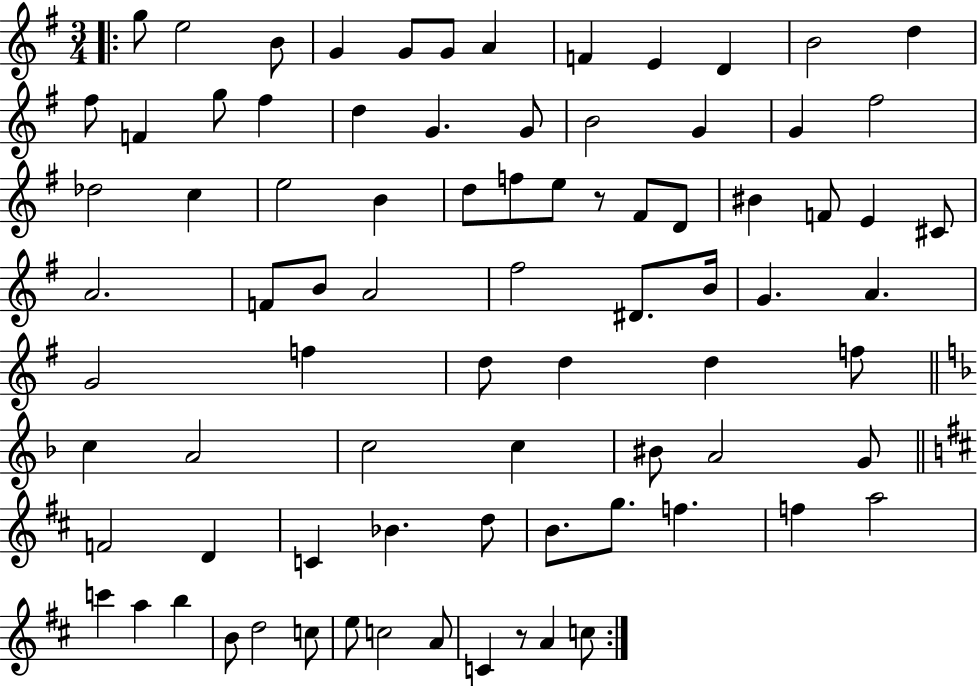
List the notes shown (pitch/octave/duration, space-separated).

G5/e E5/h B4/e G4/q G4/e G4/e A4/q F4/q E4/q D4/q B4/h D5/q F#5/e F4/q G5/e F#5/q D5/q G4/q. G4/e B4/h G4/q G4/q F#5/h Db5/h C5/q E5/h B4/q D5/e F5/e E5/e R/e F#4/e D4/e B#4/q F4/e E4/q C#4/e A4/h. F4/e B4/e A4/h F#5/h D#4/e. B4/s G4/q. A4/q. G4/h F5/q D5/e D5/q D5/q F5/e C5/q A4/h C5/h C5/q B#4/e A4/h G4/e F4/h D4/q C4/q Bb4/q. D5/e B4/e. G5/e. F5/q. F5/q A5/h C6/q A5/q B5/q B4/e D5/h C5/e E5/e C5/h A4/e C4/q R/e A4/q C5/e